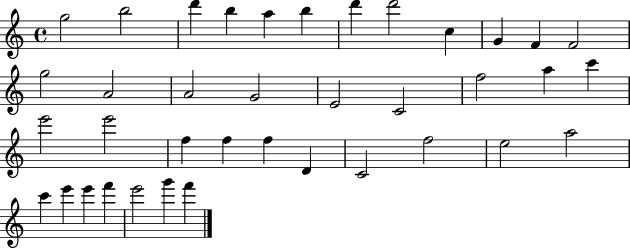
G5/h B5/h D6/q B5/q A5/q B5/q D6/q D6/h C5/q G4/q F4/q F4/h G5/h A4/h A4/h G4/h E4/h C4/h F5/h A5/q C6/q E6/h E6/h F5/q F5/q F5/q D4/q C4/h F5/h E5/h A5/h C6/q E6/q E6/q F6/q E6/h G6/q F6/q